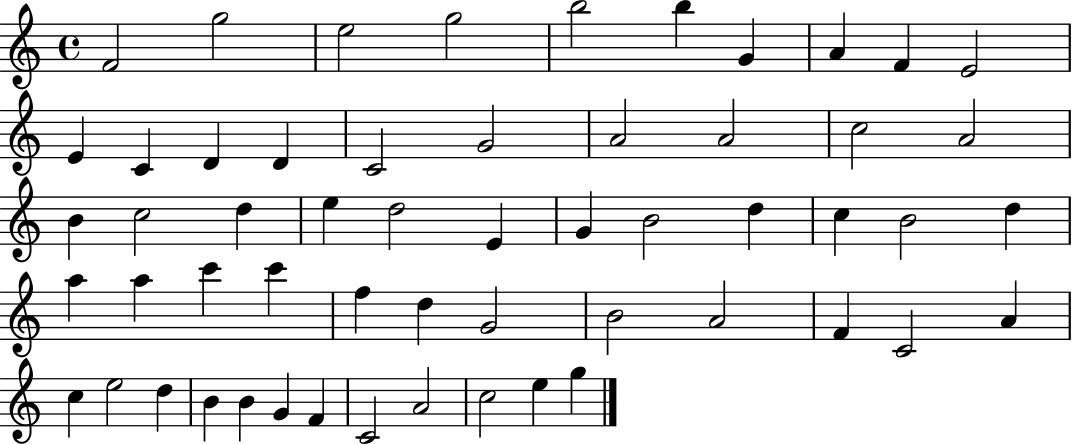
{
  \clef treble
  \time 4/4
  \defaultTimeSignature
  \key c \major
  f'2 g''2 | e''2 g''2 | b''2 b''4 g'4 | a'4 f'4 e'2 | \break e'4 c'4 d'4 d'4 | c'2 g'2 | a'2 a'2 | c''2 a'2 | \break b'4 c''2 d''4 | e''4 d''2 e'4 | g'4 b'2 d''4 | c''4 b'2 d''4 | \break a''4 a''4 c'''4 c'''4 | f''4 d''4 g'2 | b'2 a'2 | f'4 c'2 a'4 | \break c''4 e''2 d''4 | b'4 b'4 g'4 f'4 | c'2 a'2 | c''2 e''4 g''4 | \break \bar "|."
}